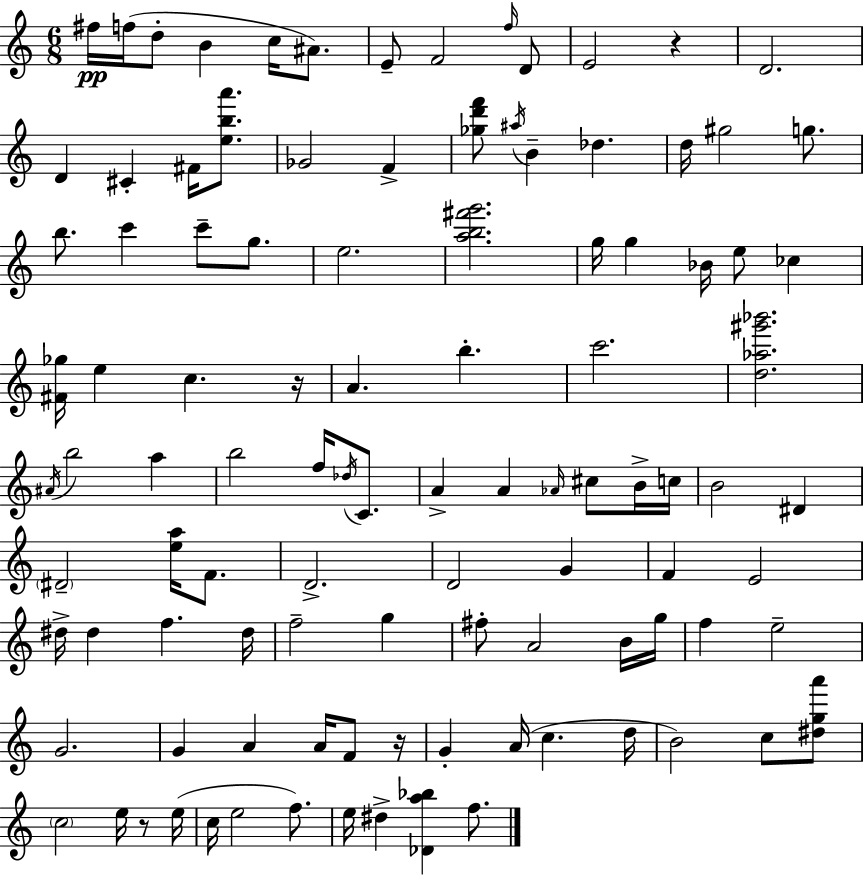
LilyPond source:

{
  \clef treble
  \numericTimeSignature
  \time 6/8
  \key a \minor
  fis''16\pp f''16( d''8-. b'4 c''16 ais'8.) | e'8-- f'2 \grace { f''16 } d'8 | e'2 r4 | d'2. | \break d'4 cis'4-. fis'16 <e'' b'' a'''>8. | ges'2 f'4-> | <ges'' d''' f'''>8 \acciaccatura { ais''16 } b'4-- des''4. | d''16 gis''2 g''8. | \break b''8. c'''4 c'''8-- g''8. | e''2. | <a'' b'' fis''' g'''>2. | g''16 g''4 bes'16 e''8 ces''4 | \break <fis' ges''>16 e''4 c''4. r16 | a'4. b''4.-. | c'''2. | <d'' aes'' gis''' bes'''>2. | \break \acciaccatura { ais'16 } b''2 a''4 | b''2 f''16 \acciaccatura { des''16 } c'8. | a'4-> a'4 \grace { aes'16 } cis''8 b'16-> c''16 | b'2 dis'4 | \break \parenthesize dis'2-- <e'' a''>16 f'8. | d'2.-> | d'2 g'4 | f'4 e'2 | \break dis''16-> dis''4 f''4. dis''16 | f''2-- g''4 | fis''8-. a'2 b'16 g''16 | f''4 e''2-- | \break g'2. | g'4 a'4 a'16 f'8 r16 | g'4-. a'16( c''4. d''16 | b'2) c''8 <dis'' g'' a'''>8 | \break \parenthesize c''2 e''16 r8 e''16( | c''16 e''2 f''8.) | e''16 dis''4-> <des' a'' bes''>4 f''8. | \bar "|."
}